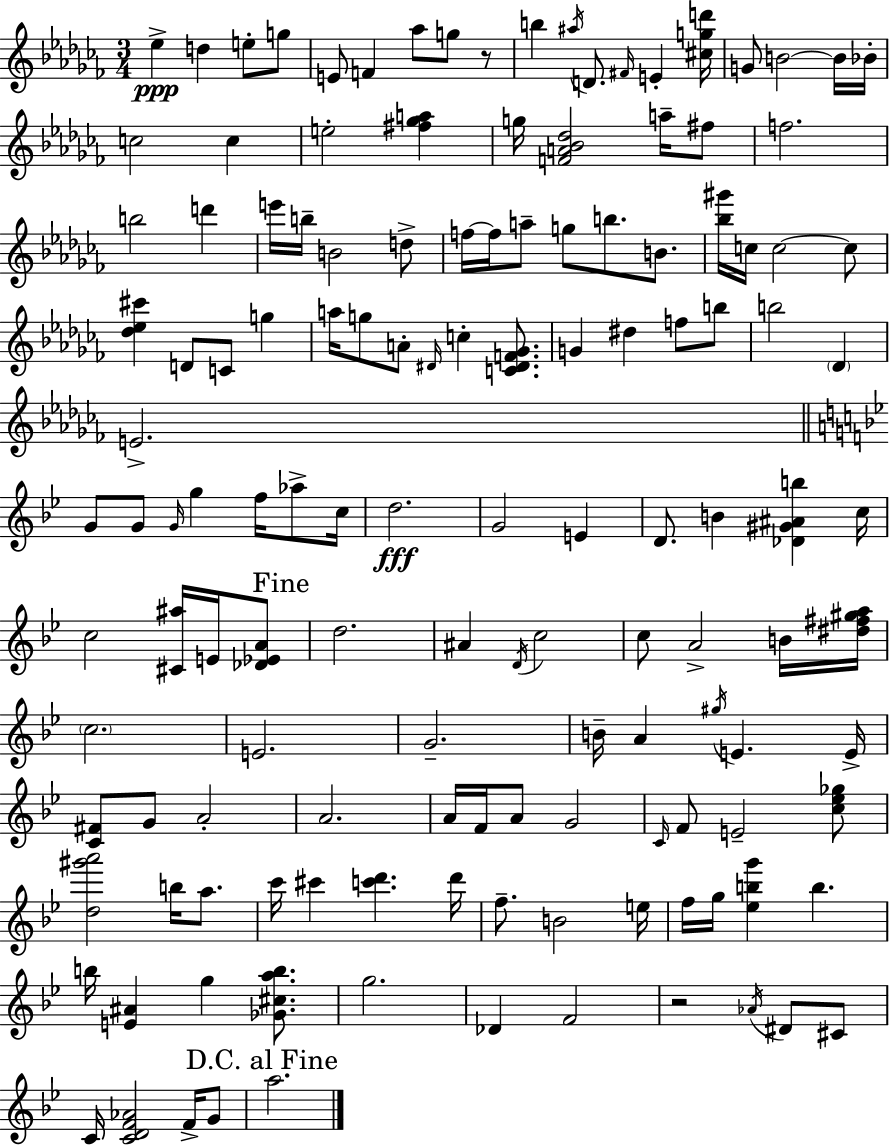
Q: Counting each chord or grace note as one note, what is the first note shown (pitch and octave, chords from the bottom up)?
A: Eb5